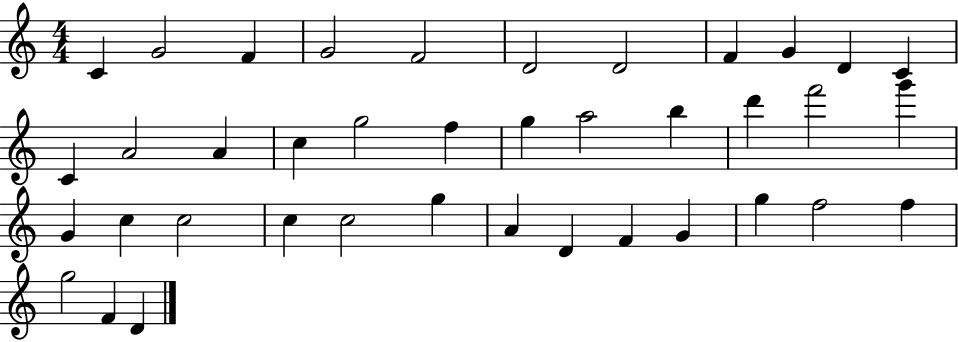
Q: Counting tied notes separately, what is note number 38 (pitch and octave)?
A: F4